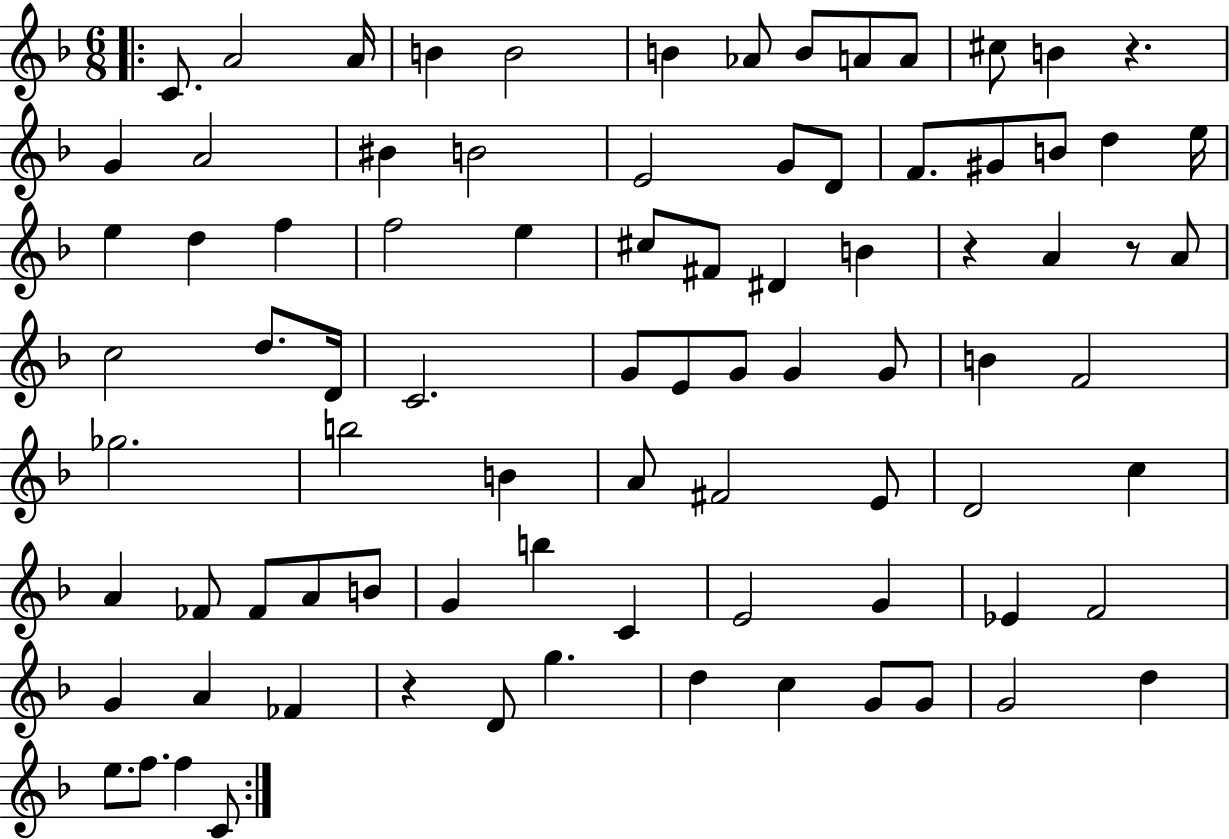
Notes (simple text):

C4/e. A4/h A4/s B4/q B4/h B4/q Ab4/e B4/e A4/e A4/e C#5/e B4/q R/q. G4/q A4/h B#4/q B4/h E4/h G4/e D4/e F4/e. G#4/e B4/e D5/q E5/s E5/q D5/q F5/q F5/h E5/q C#5/e F#4/e D#4/q B4/q R/q A4/q R/e A4/e C5/h D5/e. D4/s C4/h. G4/e E4/e G4/e G4/q G4/e B4/q F4/h Gb5/h. B5/h B4/q A4/e F#4/h E4/e D4/h C5/q A4/q Fb4/e Fb4/e A4/e B4/e G4/q B5/q C4/q E4/h G4/q Eb4/q F4/h G4/q A4/q Fb4/q R/q D4/e G5/q. D5/q C5/q G4/e G4/e G4/h D5/q E5/e. F5/e. F5/q C4/e